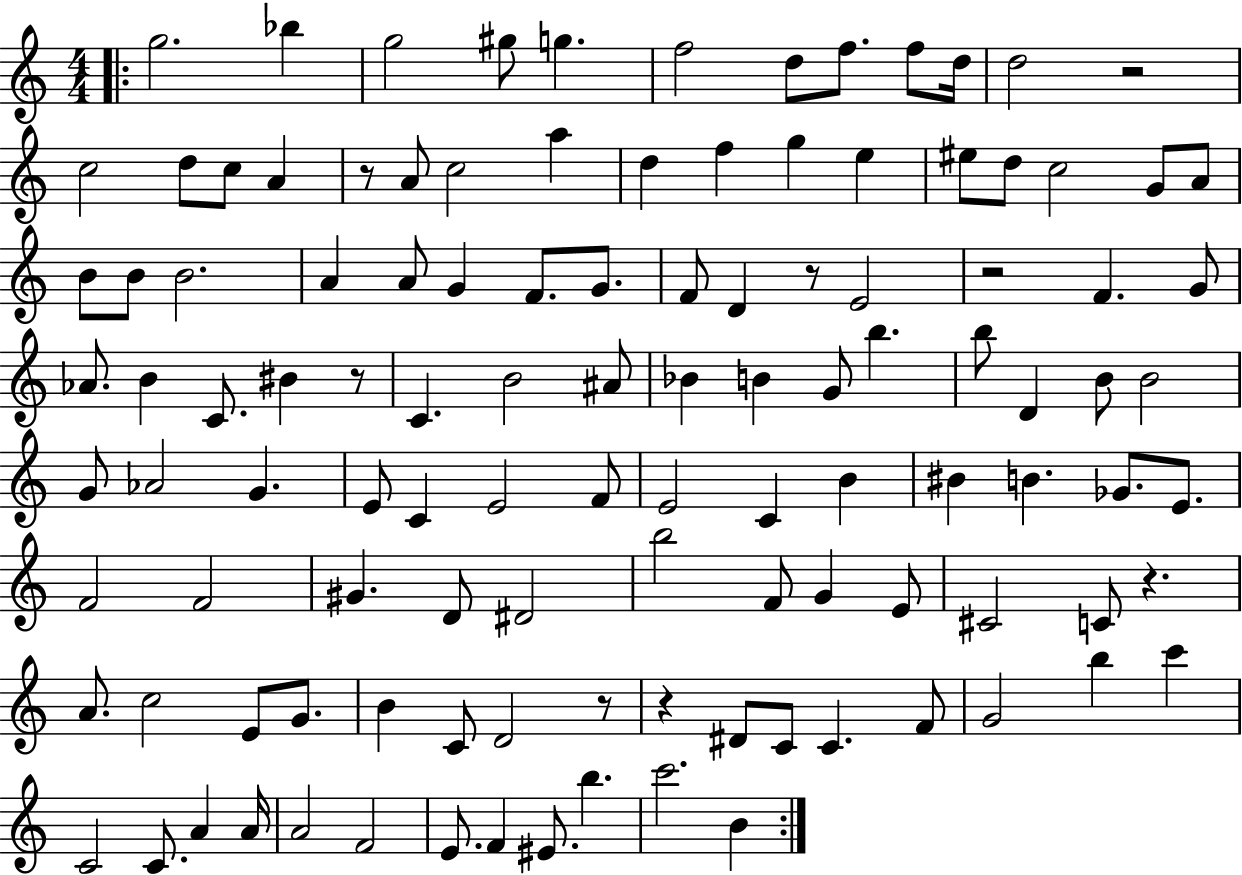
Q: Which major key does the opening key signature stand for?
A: C major